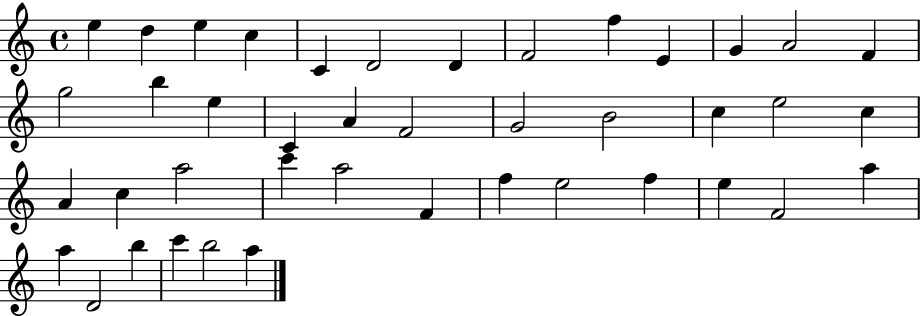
{
  \clef treble
  \time 4/4
  \defaultTimeSignature
  \key c \major
  e''4 d''4 e''4 c''4 | c'4 d'2 d'4 | f'2 f''4 e'4 | g'4 a'2 f'4 | \break g''2 b''4 e''4 | c'4 a'4 f'2 | g'2 b'2 | c''4 e''2 c''4 | \break a'4 c''4 a''2 | c'''4 a''2 f'4 | f''4 e''2 f''4 | e''4 f'2 a''4 | \break a''4 d'2 b''4 | c'''4 b''2 a''4 | \bar "|."
}